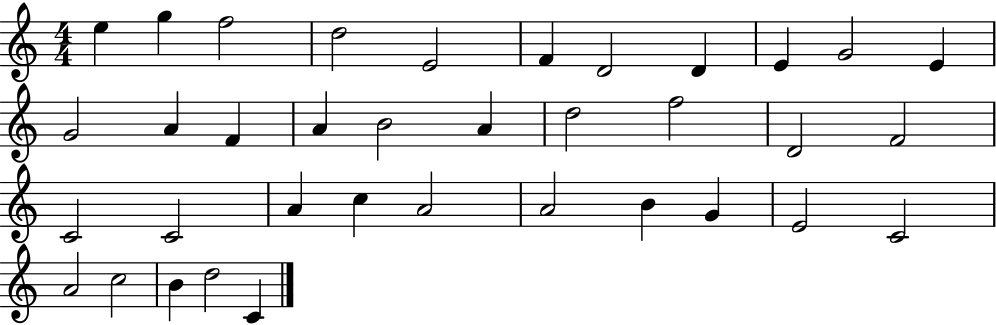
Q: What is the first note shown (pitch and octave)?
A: E5